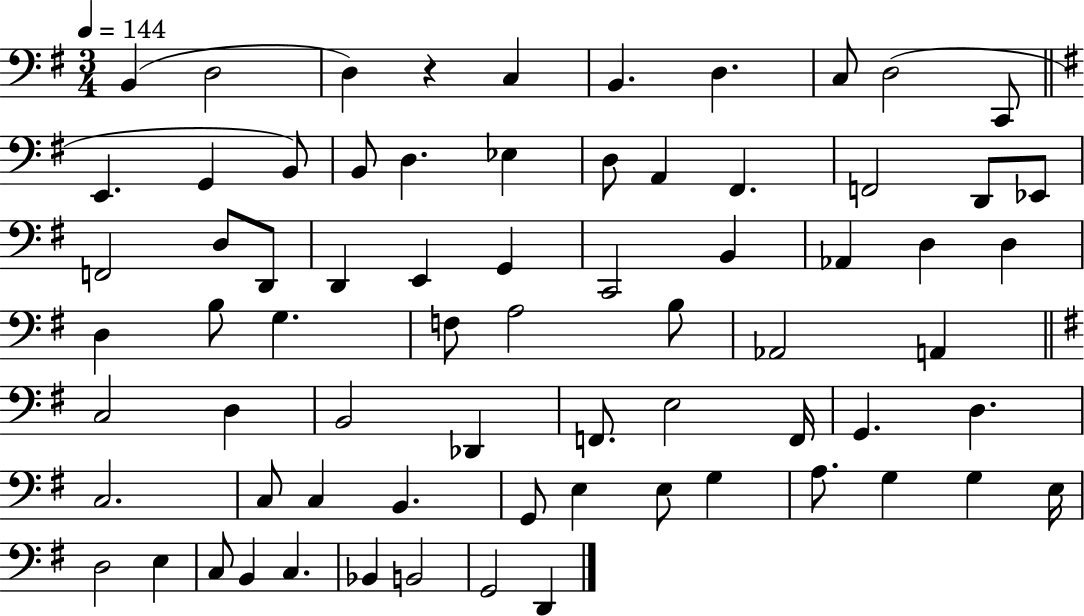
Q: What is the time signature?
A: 3/4